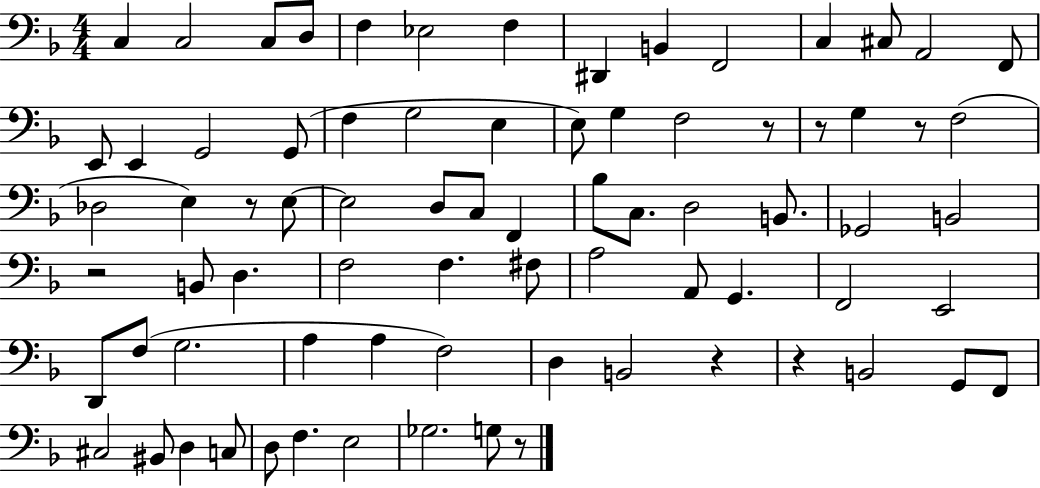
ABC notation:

X:1
T:
M:4/4
L:1/8
K:F clef=bass
C,2 C,4 C, D, | F,2 _E,4 F,2 | ^D,,2 =B,,2 F,,4 | C,2 ^C, A,,4 F,, |
E,, E,,2 G,,4 (G,, | F,2 G,4 E,2 | E,) G,2 F,4 z | z G,2 z (F,4 |
_D,4 E,2) z E,- | E,4 D, C, F,,2 | B, C,3/2 D,4 =B,,3/2 | _G,,4 =B,,4 |
z4 =B,, D,3 | F,4 F,3 ^F, | A,4 A,, G,,3 | F,,4 E,,4 |
D,, (F, G,6 | A,2 A,2 F,4) | D,2 =B,,4 z2 | z2 =B,,4 G,, F,, |
^C,4 ^B,, D,2 =C, | D, F,3 E,4 | _G,6 =G, z |]